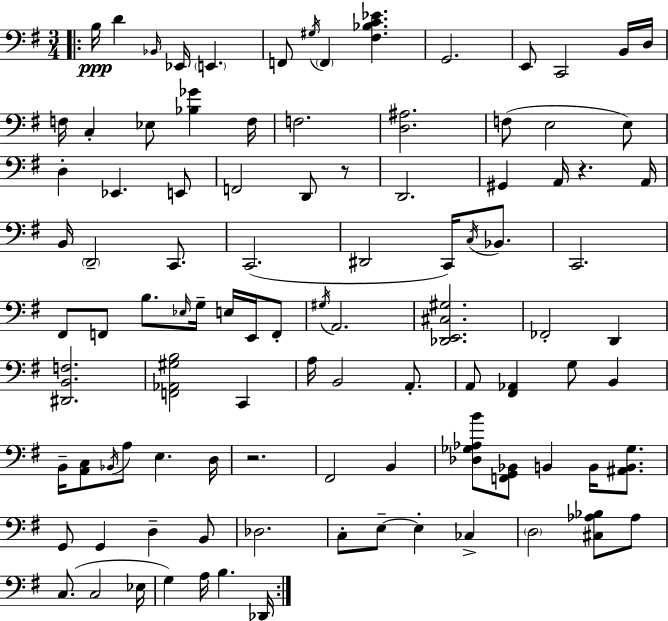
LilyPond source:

{
  \clef bass
  \numericTimeSignature
  \time 3/4
  \key g \major
  \repeat volta 2 { \bar ".|:" b16\ppp d'4 \grace { bes,16 } ees,16 \parenthesize e,4. | f,8 \acciaccatura { gis16 } \parenthesize f,4 <fis bes c' ees'>4. | g,2. | e,8 c,2 b,16 d16 | \break f16 c4-. ees8 <bes ges'>4 f16 | f2. | <d ais>2. | f8( e2 e8) | \break d4-. ees,4. e,8 | f,2 d,8 r8 | d,2. | gis,4 a,16 r4. a,16 | \break b,16 \parenthesize d,2-- c,8. | c,2.( | dis,2 c,16) \acciaccatura { c16 } bes,8. | c,2. | \break fis,8 f,8 b8. \grace { ees16 } g16-- e16 e,16 f,8-. | \acciaccatura { gis16 } a,2. | <des, e, cis gis>2. | fes,2-. d,4 | \break <dis, b, f>2. | <f, aes, gis b>2 c,4 | a16 b,2 a,8.-. | a,8 <fis, aes,>4 g8 b,4 | \break b,16-- <a, c>8 \acciaccatura { bes,16 } a8 e4. d16 | r2. | fis,2 b,4 | <des ges aes b'>8 <f, g, bes,>8 b,4 b,16 <ais, b, ges>8. | \break g,8 g,4 d4-- b,8 | des2. | c8-. e8--~ e4-. ces4-> | \parenthesize d2 <cis aes bes>8 aes8 | \break c8.( c2 ees16 | g4) a16 b4. des,16 | }
}